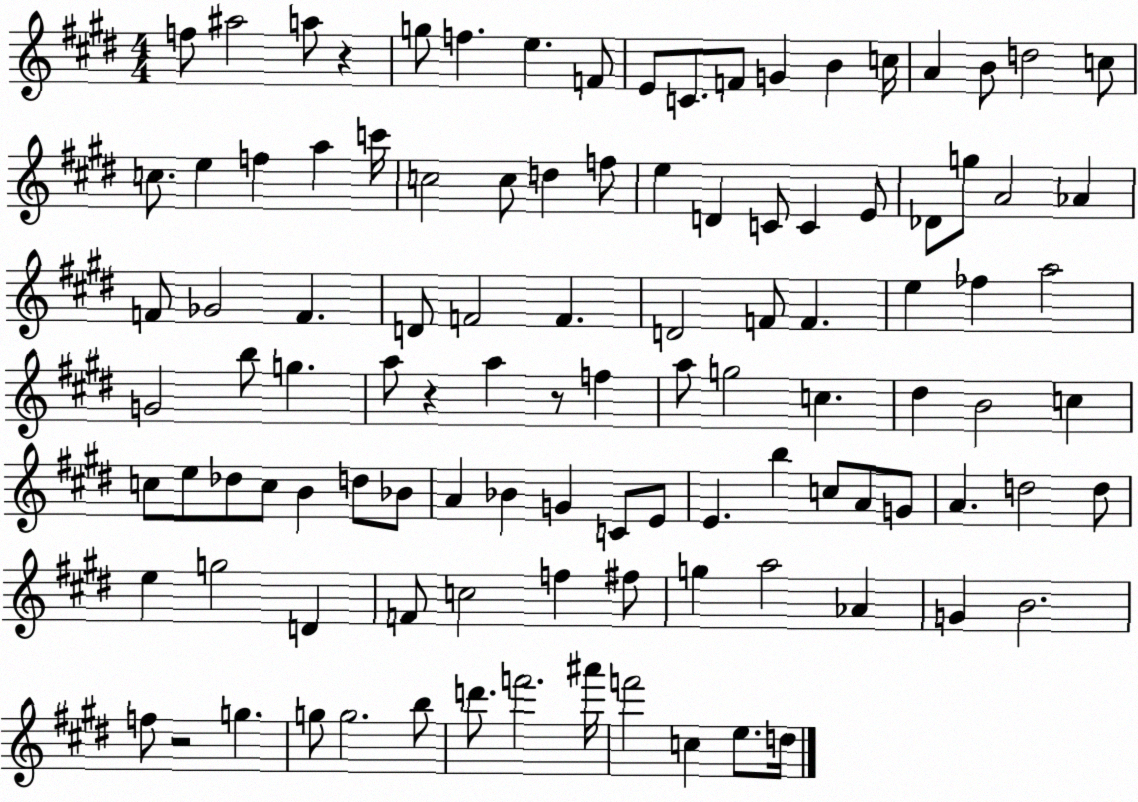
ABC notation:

X:1
T:
M:4/4
L:1/8
K:E
=f ^a4 =a z2 | =g =f3 e3 =F | E =C3/2 =F =G2 B2 =c/2 | A2 B =d4 =c |
=c3/2 e2 =f2 a2 =c'/2 | =c4 =c =d2 =f | e2 =D2 =C =C2 E | _D =g A4 _A2 |
=F _G4 =F3 | =D =F4 =F3 | =D4 =F =F3 | e2 _f2 a4 |
=G4 b =g3 | a z2 a2 z =f2 | a =g4 =c3 | d2 B4 =c2 |
=c e _d =c B2 =d _B | A2 _B2 =G2 =C E | E3 b2 =c A =G | A3 =d4 =d |
e2 =g4 =D2 | =F =c4 =f2 ^f | =g2 a4 _A2 | =G2 B6 |
=f z4 =g3 | =g =g6 b | =d'3/2 =f'6 ^a'/2 | =f'4 =c2 e3/2 =d/2 |]